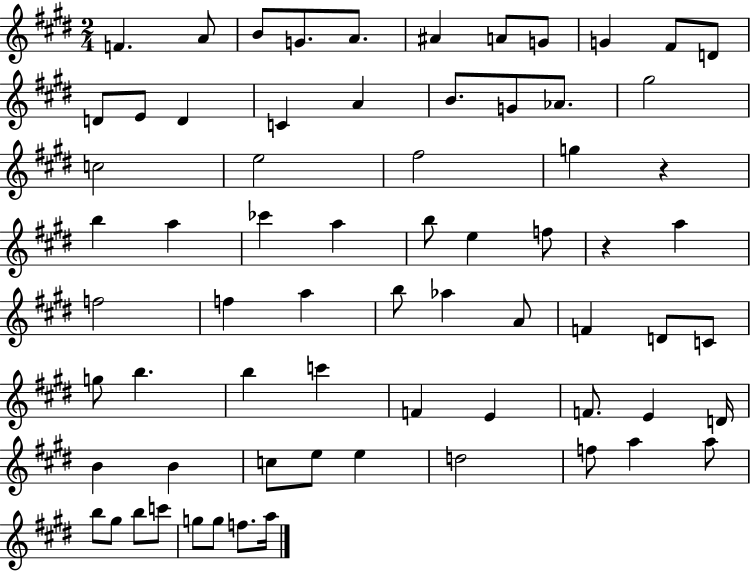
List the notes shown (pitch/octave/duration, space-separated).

F4/q. A4/e B4/e G4/e. A4/e. A#4/q A4/e G4/e G4/q F#4/e D4/e D4/e E4/e D4/q C4/q A4/q B4/e. G4/e Ab4/e. G#5/h C5/h E5/h F#5/h G5/q R/q B5/q A5/q Cb6/q A5/q B5/e E5/q F5/e R/q A5/q F5/h F5/q A5/q B5/e Ab5/q A4/e F4/q D4/e C4/e G5/e B5/q. B5/q C6/q F4/q E4/q F4/e. E4/q D4/s B4/q B4/q C5/e E5/e E5/q D5/h F5/e A5/q A5/e B5/e G#5/e B5/e C6/e G5/e G5/e F5/e. A5/s